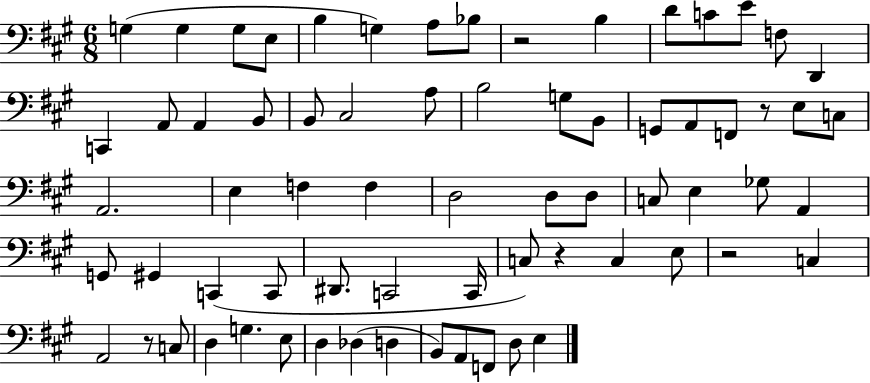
{
  \clef bass
  \numericTimeSignature
  \time 6/8
  \key a \major
  g4( g4 g8 e8 | b4 g4) a8 bes8 | r2 b4 | d'8 c'8 e'8 f8 d,4 | \break c,4 a,8 a,4 b,8 | b,8 cis2 a8 | b2 g8 b,8 | g,8 a,8 f,8 r8 e8 c8 | \break a,2. | e4 f4 f4 | d2 d8 d8 | c8 e4 ges8 a,4 | \break g,8 gis,4 c,4( c,8 | dis,8. c,2 c,16 | c8) r4 c4 e8 | r2 c4 | \break a,2 r8 c8 | d4 g4. e8 | d4 des4( d4 | b,8) a,8 f,8 d8 e4 | \break \bar "|."
}